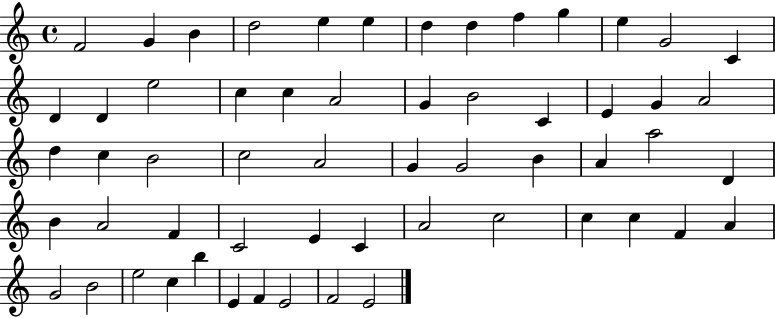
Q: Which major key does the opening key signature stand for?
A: C major